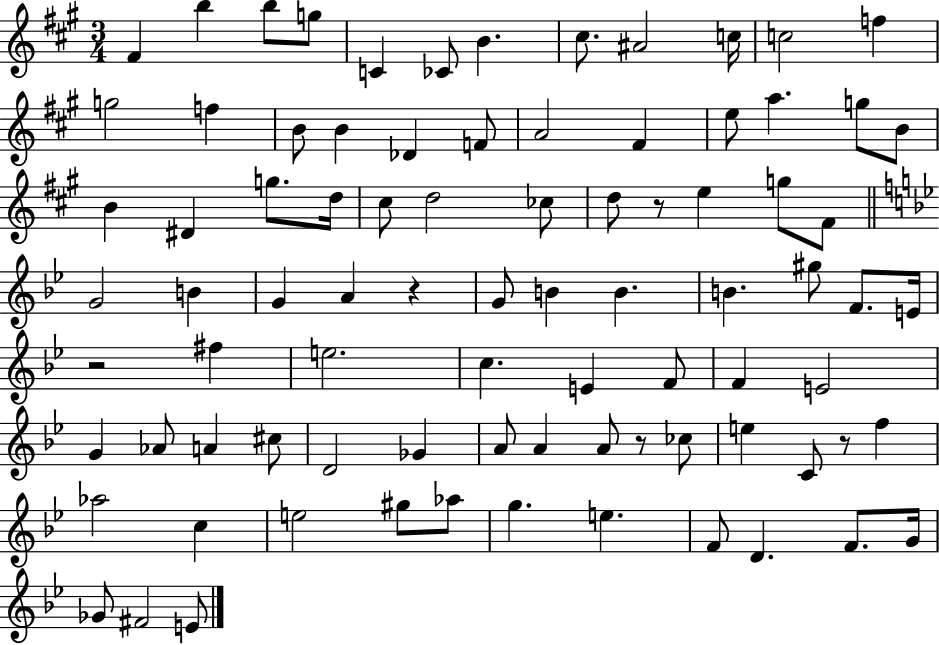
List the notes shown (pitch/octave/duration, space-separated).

F#4/q B5/q B5/e G5/e C4/q Cb4/e B4/q. C#5/e. A#4/h C5/s C5/h F5/q G5/h F5/q B4/e B4/q Db4/q F4/e A4/h F#4/q E5/e A5/q. G5/e B4/e B4/q D#4/q G5/e. D5/s C#5/e D5/h Cb5/e D5/e R/e E5/q G5/e F#4/e G4/h B4/q G4/q A4/q R/q G4/e B4/q B4/q. B4/q. G#5/e F4/e. E4/s R/h F#5/q E5/h. C5/q. E4/q F4/e F4/q E4/h G4/q Ab4/e A4/q C#5/e D4/h Gb4/q A4/e A4/q A4/e R/e Cb5/e E5/q C4/e R/e F5/q Ab5/h C5/q E5/h G#5/e Ab5/e G5/q. E5/q. F4/e D4/q. F4/e. G4/s Gb4/e F#4/h E4/e